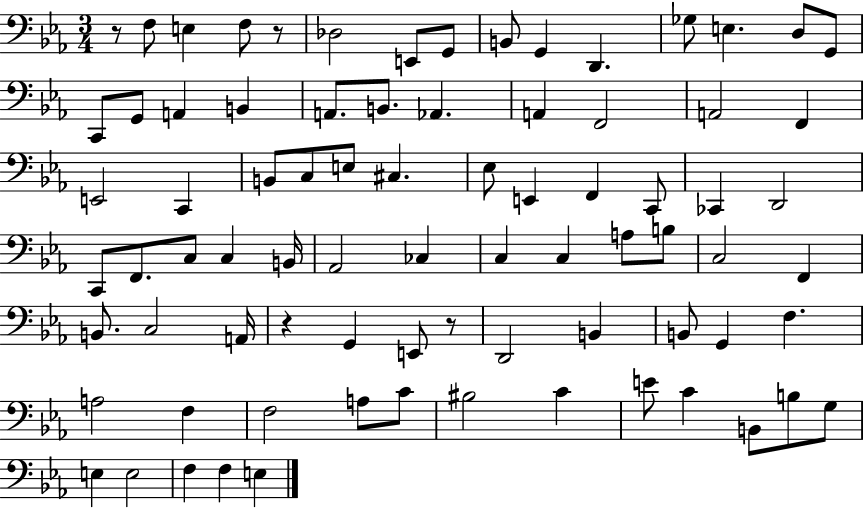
X:1
T:
M:3/4
L:1/8
K:Eb clef=bass
z F, =E,2 F, z | _D,4 =E,, G,, | =B,, G,,2 D,,3 | _G, =E,3 D, =G,, |
C,, G,, =A,,2 =B,,2 | =A,,3/2 =B,,3/2 _A,,3 | =A,,2 F,,4 | =A,,4 F,,2 |
=E,,4 C,,2 | =B,, C, =E, ^C,3 | E, =E,,2 F,,2 C,, | _C,,2 D,,4 |
C,, F,,3/2 C, C,2 =B,,/2 | A,,4 _C,2 | C,2 C,2 =A, =B, | C,4 F,,2 |
=B,,3/2 C,4 =A,,/2 | z2 G,,2 =E,, z | D,,4 =B,,2 | =B,, G,,2 F,3 |
=A,4 F,2 | F,4 =A, C | ^B,4 C2 | =E C2 =B,, =B, G, |
=E,2 =E,4 | F,2 F,2 =E,2 |]